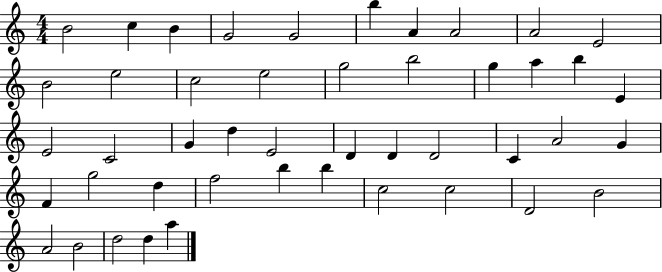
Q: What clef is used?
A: treble